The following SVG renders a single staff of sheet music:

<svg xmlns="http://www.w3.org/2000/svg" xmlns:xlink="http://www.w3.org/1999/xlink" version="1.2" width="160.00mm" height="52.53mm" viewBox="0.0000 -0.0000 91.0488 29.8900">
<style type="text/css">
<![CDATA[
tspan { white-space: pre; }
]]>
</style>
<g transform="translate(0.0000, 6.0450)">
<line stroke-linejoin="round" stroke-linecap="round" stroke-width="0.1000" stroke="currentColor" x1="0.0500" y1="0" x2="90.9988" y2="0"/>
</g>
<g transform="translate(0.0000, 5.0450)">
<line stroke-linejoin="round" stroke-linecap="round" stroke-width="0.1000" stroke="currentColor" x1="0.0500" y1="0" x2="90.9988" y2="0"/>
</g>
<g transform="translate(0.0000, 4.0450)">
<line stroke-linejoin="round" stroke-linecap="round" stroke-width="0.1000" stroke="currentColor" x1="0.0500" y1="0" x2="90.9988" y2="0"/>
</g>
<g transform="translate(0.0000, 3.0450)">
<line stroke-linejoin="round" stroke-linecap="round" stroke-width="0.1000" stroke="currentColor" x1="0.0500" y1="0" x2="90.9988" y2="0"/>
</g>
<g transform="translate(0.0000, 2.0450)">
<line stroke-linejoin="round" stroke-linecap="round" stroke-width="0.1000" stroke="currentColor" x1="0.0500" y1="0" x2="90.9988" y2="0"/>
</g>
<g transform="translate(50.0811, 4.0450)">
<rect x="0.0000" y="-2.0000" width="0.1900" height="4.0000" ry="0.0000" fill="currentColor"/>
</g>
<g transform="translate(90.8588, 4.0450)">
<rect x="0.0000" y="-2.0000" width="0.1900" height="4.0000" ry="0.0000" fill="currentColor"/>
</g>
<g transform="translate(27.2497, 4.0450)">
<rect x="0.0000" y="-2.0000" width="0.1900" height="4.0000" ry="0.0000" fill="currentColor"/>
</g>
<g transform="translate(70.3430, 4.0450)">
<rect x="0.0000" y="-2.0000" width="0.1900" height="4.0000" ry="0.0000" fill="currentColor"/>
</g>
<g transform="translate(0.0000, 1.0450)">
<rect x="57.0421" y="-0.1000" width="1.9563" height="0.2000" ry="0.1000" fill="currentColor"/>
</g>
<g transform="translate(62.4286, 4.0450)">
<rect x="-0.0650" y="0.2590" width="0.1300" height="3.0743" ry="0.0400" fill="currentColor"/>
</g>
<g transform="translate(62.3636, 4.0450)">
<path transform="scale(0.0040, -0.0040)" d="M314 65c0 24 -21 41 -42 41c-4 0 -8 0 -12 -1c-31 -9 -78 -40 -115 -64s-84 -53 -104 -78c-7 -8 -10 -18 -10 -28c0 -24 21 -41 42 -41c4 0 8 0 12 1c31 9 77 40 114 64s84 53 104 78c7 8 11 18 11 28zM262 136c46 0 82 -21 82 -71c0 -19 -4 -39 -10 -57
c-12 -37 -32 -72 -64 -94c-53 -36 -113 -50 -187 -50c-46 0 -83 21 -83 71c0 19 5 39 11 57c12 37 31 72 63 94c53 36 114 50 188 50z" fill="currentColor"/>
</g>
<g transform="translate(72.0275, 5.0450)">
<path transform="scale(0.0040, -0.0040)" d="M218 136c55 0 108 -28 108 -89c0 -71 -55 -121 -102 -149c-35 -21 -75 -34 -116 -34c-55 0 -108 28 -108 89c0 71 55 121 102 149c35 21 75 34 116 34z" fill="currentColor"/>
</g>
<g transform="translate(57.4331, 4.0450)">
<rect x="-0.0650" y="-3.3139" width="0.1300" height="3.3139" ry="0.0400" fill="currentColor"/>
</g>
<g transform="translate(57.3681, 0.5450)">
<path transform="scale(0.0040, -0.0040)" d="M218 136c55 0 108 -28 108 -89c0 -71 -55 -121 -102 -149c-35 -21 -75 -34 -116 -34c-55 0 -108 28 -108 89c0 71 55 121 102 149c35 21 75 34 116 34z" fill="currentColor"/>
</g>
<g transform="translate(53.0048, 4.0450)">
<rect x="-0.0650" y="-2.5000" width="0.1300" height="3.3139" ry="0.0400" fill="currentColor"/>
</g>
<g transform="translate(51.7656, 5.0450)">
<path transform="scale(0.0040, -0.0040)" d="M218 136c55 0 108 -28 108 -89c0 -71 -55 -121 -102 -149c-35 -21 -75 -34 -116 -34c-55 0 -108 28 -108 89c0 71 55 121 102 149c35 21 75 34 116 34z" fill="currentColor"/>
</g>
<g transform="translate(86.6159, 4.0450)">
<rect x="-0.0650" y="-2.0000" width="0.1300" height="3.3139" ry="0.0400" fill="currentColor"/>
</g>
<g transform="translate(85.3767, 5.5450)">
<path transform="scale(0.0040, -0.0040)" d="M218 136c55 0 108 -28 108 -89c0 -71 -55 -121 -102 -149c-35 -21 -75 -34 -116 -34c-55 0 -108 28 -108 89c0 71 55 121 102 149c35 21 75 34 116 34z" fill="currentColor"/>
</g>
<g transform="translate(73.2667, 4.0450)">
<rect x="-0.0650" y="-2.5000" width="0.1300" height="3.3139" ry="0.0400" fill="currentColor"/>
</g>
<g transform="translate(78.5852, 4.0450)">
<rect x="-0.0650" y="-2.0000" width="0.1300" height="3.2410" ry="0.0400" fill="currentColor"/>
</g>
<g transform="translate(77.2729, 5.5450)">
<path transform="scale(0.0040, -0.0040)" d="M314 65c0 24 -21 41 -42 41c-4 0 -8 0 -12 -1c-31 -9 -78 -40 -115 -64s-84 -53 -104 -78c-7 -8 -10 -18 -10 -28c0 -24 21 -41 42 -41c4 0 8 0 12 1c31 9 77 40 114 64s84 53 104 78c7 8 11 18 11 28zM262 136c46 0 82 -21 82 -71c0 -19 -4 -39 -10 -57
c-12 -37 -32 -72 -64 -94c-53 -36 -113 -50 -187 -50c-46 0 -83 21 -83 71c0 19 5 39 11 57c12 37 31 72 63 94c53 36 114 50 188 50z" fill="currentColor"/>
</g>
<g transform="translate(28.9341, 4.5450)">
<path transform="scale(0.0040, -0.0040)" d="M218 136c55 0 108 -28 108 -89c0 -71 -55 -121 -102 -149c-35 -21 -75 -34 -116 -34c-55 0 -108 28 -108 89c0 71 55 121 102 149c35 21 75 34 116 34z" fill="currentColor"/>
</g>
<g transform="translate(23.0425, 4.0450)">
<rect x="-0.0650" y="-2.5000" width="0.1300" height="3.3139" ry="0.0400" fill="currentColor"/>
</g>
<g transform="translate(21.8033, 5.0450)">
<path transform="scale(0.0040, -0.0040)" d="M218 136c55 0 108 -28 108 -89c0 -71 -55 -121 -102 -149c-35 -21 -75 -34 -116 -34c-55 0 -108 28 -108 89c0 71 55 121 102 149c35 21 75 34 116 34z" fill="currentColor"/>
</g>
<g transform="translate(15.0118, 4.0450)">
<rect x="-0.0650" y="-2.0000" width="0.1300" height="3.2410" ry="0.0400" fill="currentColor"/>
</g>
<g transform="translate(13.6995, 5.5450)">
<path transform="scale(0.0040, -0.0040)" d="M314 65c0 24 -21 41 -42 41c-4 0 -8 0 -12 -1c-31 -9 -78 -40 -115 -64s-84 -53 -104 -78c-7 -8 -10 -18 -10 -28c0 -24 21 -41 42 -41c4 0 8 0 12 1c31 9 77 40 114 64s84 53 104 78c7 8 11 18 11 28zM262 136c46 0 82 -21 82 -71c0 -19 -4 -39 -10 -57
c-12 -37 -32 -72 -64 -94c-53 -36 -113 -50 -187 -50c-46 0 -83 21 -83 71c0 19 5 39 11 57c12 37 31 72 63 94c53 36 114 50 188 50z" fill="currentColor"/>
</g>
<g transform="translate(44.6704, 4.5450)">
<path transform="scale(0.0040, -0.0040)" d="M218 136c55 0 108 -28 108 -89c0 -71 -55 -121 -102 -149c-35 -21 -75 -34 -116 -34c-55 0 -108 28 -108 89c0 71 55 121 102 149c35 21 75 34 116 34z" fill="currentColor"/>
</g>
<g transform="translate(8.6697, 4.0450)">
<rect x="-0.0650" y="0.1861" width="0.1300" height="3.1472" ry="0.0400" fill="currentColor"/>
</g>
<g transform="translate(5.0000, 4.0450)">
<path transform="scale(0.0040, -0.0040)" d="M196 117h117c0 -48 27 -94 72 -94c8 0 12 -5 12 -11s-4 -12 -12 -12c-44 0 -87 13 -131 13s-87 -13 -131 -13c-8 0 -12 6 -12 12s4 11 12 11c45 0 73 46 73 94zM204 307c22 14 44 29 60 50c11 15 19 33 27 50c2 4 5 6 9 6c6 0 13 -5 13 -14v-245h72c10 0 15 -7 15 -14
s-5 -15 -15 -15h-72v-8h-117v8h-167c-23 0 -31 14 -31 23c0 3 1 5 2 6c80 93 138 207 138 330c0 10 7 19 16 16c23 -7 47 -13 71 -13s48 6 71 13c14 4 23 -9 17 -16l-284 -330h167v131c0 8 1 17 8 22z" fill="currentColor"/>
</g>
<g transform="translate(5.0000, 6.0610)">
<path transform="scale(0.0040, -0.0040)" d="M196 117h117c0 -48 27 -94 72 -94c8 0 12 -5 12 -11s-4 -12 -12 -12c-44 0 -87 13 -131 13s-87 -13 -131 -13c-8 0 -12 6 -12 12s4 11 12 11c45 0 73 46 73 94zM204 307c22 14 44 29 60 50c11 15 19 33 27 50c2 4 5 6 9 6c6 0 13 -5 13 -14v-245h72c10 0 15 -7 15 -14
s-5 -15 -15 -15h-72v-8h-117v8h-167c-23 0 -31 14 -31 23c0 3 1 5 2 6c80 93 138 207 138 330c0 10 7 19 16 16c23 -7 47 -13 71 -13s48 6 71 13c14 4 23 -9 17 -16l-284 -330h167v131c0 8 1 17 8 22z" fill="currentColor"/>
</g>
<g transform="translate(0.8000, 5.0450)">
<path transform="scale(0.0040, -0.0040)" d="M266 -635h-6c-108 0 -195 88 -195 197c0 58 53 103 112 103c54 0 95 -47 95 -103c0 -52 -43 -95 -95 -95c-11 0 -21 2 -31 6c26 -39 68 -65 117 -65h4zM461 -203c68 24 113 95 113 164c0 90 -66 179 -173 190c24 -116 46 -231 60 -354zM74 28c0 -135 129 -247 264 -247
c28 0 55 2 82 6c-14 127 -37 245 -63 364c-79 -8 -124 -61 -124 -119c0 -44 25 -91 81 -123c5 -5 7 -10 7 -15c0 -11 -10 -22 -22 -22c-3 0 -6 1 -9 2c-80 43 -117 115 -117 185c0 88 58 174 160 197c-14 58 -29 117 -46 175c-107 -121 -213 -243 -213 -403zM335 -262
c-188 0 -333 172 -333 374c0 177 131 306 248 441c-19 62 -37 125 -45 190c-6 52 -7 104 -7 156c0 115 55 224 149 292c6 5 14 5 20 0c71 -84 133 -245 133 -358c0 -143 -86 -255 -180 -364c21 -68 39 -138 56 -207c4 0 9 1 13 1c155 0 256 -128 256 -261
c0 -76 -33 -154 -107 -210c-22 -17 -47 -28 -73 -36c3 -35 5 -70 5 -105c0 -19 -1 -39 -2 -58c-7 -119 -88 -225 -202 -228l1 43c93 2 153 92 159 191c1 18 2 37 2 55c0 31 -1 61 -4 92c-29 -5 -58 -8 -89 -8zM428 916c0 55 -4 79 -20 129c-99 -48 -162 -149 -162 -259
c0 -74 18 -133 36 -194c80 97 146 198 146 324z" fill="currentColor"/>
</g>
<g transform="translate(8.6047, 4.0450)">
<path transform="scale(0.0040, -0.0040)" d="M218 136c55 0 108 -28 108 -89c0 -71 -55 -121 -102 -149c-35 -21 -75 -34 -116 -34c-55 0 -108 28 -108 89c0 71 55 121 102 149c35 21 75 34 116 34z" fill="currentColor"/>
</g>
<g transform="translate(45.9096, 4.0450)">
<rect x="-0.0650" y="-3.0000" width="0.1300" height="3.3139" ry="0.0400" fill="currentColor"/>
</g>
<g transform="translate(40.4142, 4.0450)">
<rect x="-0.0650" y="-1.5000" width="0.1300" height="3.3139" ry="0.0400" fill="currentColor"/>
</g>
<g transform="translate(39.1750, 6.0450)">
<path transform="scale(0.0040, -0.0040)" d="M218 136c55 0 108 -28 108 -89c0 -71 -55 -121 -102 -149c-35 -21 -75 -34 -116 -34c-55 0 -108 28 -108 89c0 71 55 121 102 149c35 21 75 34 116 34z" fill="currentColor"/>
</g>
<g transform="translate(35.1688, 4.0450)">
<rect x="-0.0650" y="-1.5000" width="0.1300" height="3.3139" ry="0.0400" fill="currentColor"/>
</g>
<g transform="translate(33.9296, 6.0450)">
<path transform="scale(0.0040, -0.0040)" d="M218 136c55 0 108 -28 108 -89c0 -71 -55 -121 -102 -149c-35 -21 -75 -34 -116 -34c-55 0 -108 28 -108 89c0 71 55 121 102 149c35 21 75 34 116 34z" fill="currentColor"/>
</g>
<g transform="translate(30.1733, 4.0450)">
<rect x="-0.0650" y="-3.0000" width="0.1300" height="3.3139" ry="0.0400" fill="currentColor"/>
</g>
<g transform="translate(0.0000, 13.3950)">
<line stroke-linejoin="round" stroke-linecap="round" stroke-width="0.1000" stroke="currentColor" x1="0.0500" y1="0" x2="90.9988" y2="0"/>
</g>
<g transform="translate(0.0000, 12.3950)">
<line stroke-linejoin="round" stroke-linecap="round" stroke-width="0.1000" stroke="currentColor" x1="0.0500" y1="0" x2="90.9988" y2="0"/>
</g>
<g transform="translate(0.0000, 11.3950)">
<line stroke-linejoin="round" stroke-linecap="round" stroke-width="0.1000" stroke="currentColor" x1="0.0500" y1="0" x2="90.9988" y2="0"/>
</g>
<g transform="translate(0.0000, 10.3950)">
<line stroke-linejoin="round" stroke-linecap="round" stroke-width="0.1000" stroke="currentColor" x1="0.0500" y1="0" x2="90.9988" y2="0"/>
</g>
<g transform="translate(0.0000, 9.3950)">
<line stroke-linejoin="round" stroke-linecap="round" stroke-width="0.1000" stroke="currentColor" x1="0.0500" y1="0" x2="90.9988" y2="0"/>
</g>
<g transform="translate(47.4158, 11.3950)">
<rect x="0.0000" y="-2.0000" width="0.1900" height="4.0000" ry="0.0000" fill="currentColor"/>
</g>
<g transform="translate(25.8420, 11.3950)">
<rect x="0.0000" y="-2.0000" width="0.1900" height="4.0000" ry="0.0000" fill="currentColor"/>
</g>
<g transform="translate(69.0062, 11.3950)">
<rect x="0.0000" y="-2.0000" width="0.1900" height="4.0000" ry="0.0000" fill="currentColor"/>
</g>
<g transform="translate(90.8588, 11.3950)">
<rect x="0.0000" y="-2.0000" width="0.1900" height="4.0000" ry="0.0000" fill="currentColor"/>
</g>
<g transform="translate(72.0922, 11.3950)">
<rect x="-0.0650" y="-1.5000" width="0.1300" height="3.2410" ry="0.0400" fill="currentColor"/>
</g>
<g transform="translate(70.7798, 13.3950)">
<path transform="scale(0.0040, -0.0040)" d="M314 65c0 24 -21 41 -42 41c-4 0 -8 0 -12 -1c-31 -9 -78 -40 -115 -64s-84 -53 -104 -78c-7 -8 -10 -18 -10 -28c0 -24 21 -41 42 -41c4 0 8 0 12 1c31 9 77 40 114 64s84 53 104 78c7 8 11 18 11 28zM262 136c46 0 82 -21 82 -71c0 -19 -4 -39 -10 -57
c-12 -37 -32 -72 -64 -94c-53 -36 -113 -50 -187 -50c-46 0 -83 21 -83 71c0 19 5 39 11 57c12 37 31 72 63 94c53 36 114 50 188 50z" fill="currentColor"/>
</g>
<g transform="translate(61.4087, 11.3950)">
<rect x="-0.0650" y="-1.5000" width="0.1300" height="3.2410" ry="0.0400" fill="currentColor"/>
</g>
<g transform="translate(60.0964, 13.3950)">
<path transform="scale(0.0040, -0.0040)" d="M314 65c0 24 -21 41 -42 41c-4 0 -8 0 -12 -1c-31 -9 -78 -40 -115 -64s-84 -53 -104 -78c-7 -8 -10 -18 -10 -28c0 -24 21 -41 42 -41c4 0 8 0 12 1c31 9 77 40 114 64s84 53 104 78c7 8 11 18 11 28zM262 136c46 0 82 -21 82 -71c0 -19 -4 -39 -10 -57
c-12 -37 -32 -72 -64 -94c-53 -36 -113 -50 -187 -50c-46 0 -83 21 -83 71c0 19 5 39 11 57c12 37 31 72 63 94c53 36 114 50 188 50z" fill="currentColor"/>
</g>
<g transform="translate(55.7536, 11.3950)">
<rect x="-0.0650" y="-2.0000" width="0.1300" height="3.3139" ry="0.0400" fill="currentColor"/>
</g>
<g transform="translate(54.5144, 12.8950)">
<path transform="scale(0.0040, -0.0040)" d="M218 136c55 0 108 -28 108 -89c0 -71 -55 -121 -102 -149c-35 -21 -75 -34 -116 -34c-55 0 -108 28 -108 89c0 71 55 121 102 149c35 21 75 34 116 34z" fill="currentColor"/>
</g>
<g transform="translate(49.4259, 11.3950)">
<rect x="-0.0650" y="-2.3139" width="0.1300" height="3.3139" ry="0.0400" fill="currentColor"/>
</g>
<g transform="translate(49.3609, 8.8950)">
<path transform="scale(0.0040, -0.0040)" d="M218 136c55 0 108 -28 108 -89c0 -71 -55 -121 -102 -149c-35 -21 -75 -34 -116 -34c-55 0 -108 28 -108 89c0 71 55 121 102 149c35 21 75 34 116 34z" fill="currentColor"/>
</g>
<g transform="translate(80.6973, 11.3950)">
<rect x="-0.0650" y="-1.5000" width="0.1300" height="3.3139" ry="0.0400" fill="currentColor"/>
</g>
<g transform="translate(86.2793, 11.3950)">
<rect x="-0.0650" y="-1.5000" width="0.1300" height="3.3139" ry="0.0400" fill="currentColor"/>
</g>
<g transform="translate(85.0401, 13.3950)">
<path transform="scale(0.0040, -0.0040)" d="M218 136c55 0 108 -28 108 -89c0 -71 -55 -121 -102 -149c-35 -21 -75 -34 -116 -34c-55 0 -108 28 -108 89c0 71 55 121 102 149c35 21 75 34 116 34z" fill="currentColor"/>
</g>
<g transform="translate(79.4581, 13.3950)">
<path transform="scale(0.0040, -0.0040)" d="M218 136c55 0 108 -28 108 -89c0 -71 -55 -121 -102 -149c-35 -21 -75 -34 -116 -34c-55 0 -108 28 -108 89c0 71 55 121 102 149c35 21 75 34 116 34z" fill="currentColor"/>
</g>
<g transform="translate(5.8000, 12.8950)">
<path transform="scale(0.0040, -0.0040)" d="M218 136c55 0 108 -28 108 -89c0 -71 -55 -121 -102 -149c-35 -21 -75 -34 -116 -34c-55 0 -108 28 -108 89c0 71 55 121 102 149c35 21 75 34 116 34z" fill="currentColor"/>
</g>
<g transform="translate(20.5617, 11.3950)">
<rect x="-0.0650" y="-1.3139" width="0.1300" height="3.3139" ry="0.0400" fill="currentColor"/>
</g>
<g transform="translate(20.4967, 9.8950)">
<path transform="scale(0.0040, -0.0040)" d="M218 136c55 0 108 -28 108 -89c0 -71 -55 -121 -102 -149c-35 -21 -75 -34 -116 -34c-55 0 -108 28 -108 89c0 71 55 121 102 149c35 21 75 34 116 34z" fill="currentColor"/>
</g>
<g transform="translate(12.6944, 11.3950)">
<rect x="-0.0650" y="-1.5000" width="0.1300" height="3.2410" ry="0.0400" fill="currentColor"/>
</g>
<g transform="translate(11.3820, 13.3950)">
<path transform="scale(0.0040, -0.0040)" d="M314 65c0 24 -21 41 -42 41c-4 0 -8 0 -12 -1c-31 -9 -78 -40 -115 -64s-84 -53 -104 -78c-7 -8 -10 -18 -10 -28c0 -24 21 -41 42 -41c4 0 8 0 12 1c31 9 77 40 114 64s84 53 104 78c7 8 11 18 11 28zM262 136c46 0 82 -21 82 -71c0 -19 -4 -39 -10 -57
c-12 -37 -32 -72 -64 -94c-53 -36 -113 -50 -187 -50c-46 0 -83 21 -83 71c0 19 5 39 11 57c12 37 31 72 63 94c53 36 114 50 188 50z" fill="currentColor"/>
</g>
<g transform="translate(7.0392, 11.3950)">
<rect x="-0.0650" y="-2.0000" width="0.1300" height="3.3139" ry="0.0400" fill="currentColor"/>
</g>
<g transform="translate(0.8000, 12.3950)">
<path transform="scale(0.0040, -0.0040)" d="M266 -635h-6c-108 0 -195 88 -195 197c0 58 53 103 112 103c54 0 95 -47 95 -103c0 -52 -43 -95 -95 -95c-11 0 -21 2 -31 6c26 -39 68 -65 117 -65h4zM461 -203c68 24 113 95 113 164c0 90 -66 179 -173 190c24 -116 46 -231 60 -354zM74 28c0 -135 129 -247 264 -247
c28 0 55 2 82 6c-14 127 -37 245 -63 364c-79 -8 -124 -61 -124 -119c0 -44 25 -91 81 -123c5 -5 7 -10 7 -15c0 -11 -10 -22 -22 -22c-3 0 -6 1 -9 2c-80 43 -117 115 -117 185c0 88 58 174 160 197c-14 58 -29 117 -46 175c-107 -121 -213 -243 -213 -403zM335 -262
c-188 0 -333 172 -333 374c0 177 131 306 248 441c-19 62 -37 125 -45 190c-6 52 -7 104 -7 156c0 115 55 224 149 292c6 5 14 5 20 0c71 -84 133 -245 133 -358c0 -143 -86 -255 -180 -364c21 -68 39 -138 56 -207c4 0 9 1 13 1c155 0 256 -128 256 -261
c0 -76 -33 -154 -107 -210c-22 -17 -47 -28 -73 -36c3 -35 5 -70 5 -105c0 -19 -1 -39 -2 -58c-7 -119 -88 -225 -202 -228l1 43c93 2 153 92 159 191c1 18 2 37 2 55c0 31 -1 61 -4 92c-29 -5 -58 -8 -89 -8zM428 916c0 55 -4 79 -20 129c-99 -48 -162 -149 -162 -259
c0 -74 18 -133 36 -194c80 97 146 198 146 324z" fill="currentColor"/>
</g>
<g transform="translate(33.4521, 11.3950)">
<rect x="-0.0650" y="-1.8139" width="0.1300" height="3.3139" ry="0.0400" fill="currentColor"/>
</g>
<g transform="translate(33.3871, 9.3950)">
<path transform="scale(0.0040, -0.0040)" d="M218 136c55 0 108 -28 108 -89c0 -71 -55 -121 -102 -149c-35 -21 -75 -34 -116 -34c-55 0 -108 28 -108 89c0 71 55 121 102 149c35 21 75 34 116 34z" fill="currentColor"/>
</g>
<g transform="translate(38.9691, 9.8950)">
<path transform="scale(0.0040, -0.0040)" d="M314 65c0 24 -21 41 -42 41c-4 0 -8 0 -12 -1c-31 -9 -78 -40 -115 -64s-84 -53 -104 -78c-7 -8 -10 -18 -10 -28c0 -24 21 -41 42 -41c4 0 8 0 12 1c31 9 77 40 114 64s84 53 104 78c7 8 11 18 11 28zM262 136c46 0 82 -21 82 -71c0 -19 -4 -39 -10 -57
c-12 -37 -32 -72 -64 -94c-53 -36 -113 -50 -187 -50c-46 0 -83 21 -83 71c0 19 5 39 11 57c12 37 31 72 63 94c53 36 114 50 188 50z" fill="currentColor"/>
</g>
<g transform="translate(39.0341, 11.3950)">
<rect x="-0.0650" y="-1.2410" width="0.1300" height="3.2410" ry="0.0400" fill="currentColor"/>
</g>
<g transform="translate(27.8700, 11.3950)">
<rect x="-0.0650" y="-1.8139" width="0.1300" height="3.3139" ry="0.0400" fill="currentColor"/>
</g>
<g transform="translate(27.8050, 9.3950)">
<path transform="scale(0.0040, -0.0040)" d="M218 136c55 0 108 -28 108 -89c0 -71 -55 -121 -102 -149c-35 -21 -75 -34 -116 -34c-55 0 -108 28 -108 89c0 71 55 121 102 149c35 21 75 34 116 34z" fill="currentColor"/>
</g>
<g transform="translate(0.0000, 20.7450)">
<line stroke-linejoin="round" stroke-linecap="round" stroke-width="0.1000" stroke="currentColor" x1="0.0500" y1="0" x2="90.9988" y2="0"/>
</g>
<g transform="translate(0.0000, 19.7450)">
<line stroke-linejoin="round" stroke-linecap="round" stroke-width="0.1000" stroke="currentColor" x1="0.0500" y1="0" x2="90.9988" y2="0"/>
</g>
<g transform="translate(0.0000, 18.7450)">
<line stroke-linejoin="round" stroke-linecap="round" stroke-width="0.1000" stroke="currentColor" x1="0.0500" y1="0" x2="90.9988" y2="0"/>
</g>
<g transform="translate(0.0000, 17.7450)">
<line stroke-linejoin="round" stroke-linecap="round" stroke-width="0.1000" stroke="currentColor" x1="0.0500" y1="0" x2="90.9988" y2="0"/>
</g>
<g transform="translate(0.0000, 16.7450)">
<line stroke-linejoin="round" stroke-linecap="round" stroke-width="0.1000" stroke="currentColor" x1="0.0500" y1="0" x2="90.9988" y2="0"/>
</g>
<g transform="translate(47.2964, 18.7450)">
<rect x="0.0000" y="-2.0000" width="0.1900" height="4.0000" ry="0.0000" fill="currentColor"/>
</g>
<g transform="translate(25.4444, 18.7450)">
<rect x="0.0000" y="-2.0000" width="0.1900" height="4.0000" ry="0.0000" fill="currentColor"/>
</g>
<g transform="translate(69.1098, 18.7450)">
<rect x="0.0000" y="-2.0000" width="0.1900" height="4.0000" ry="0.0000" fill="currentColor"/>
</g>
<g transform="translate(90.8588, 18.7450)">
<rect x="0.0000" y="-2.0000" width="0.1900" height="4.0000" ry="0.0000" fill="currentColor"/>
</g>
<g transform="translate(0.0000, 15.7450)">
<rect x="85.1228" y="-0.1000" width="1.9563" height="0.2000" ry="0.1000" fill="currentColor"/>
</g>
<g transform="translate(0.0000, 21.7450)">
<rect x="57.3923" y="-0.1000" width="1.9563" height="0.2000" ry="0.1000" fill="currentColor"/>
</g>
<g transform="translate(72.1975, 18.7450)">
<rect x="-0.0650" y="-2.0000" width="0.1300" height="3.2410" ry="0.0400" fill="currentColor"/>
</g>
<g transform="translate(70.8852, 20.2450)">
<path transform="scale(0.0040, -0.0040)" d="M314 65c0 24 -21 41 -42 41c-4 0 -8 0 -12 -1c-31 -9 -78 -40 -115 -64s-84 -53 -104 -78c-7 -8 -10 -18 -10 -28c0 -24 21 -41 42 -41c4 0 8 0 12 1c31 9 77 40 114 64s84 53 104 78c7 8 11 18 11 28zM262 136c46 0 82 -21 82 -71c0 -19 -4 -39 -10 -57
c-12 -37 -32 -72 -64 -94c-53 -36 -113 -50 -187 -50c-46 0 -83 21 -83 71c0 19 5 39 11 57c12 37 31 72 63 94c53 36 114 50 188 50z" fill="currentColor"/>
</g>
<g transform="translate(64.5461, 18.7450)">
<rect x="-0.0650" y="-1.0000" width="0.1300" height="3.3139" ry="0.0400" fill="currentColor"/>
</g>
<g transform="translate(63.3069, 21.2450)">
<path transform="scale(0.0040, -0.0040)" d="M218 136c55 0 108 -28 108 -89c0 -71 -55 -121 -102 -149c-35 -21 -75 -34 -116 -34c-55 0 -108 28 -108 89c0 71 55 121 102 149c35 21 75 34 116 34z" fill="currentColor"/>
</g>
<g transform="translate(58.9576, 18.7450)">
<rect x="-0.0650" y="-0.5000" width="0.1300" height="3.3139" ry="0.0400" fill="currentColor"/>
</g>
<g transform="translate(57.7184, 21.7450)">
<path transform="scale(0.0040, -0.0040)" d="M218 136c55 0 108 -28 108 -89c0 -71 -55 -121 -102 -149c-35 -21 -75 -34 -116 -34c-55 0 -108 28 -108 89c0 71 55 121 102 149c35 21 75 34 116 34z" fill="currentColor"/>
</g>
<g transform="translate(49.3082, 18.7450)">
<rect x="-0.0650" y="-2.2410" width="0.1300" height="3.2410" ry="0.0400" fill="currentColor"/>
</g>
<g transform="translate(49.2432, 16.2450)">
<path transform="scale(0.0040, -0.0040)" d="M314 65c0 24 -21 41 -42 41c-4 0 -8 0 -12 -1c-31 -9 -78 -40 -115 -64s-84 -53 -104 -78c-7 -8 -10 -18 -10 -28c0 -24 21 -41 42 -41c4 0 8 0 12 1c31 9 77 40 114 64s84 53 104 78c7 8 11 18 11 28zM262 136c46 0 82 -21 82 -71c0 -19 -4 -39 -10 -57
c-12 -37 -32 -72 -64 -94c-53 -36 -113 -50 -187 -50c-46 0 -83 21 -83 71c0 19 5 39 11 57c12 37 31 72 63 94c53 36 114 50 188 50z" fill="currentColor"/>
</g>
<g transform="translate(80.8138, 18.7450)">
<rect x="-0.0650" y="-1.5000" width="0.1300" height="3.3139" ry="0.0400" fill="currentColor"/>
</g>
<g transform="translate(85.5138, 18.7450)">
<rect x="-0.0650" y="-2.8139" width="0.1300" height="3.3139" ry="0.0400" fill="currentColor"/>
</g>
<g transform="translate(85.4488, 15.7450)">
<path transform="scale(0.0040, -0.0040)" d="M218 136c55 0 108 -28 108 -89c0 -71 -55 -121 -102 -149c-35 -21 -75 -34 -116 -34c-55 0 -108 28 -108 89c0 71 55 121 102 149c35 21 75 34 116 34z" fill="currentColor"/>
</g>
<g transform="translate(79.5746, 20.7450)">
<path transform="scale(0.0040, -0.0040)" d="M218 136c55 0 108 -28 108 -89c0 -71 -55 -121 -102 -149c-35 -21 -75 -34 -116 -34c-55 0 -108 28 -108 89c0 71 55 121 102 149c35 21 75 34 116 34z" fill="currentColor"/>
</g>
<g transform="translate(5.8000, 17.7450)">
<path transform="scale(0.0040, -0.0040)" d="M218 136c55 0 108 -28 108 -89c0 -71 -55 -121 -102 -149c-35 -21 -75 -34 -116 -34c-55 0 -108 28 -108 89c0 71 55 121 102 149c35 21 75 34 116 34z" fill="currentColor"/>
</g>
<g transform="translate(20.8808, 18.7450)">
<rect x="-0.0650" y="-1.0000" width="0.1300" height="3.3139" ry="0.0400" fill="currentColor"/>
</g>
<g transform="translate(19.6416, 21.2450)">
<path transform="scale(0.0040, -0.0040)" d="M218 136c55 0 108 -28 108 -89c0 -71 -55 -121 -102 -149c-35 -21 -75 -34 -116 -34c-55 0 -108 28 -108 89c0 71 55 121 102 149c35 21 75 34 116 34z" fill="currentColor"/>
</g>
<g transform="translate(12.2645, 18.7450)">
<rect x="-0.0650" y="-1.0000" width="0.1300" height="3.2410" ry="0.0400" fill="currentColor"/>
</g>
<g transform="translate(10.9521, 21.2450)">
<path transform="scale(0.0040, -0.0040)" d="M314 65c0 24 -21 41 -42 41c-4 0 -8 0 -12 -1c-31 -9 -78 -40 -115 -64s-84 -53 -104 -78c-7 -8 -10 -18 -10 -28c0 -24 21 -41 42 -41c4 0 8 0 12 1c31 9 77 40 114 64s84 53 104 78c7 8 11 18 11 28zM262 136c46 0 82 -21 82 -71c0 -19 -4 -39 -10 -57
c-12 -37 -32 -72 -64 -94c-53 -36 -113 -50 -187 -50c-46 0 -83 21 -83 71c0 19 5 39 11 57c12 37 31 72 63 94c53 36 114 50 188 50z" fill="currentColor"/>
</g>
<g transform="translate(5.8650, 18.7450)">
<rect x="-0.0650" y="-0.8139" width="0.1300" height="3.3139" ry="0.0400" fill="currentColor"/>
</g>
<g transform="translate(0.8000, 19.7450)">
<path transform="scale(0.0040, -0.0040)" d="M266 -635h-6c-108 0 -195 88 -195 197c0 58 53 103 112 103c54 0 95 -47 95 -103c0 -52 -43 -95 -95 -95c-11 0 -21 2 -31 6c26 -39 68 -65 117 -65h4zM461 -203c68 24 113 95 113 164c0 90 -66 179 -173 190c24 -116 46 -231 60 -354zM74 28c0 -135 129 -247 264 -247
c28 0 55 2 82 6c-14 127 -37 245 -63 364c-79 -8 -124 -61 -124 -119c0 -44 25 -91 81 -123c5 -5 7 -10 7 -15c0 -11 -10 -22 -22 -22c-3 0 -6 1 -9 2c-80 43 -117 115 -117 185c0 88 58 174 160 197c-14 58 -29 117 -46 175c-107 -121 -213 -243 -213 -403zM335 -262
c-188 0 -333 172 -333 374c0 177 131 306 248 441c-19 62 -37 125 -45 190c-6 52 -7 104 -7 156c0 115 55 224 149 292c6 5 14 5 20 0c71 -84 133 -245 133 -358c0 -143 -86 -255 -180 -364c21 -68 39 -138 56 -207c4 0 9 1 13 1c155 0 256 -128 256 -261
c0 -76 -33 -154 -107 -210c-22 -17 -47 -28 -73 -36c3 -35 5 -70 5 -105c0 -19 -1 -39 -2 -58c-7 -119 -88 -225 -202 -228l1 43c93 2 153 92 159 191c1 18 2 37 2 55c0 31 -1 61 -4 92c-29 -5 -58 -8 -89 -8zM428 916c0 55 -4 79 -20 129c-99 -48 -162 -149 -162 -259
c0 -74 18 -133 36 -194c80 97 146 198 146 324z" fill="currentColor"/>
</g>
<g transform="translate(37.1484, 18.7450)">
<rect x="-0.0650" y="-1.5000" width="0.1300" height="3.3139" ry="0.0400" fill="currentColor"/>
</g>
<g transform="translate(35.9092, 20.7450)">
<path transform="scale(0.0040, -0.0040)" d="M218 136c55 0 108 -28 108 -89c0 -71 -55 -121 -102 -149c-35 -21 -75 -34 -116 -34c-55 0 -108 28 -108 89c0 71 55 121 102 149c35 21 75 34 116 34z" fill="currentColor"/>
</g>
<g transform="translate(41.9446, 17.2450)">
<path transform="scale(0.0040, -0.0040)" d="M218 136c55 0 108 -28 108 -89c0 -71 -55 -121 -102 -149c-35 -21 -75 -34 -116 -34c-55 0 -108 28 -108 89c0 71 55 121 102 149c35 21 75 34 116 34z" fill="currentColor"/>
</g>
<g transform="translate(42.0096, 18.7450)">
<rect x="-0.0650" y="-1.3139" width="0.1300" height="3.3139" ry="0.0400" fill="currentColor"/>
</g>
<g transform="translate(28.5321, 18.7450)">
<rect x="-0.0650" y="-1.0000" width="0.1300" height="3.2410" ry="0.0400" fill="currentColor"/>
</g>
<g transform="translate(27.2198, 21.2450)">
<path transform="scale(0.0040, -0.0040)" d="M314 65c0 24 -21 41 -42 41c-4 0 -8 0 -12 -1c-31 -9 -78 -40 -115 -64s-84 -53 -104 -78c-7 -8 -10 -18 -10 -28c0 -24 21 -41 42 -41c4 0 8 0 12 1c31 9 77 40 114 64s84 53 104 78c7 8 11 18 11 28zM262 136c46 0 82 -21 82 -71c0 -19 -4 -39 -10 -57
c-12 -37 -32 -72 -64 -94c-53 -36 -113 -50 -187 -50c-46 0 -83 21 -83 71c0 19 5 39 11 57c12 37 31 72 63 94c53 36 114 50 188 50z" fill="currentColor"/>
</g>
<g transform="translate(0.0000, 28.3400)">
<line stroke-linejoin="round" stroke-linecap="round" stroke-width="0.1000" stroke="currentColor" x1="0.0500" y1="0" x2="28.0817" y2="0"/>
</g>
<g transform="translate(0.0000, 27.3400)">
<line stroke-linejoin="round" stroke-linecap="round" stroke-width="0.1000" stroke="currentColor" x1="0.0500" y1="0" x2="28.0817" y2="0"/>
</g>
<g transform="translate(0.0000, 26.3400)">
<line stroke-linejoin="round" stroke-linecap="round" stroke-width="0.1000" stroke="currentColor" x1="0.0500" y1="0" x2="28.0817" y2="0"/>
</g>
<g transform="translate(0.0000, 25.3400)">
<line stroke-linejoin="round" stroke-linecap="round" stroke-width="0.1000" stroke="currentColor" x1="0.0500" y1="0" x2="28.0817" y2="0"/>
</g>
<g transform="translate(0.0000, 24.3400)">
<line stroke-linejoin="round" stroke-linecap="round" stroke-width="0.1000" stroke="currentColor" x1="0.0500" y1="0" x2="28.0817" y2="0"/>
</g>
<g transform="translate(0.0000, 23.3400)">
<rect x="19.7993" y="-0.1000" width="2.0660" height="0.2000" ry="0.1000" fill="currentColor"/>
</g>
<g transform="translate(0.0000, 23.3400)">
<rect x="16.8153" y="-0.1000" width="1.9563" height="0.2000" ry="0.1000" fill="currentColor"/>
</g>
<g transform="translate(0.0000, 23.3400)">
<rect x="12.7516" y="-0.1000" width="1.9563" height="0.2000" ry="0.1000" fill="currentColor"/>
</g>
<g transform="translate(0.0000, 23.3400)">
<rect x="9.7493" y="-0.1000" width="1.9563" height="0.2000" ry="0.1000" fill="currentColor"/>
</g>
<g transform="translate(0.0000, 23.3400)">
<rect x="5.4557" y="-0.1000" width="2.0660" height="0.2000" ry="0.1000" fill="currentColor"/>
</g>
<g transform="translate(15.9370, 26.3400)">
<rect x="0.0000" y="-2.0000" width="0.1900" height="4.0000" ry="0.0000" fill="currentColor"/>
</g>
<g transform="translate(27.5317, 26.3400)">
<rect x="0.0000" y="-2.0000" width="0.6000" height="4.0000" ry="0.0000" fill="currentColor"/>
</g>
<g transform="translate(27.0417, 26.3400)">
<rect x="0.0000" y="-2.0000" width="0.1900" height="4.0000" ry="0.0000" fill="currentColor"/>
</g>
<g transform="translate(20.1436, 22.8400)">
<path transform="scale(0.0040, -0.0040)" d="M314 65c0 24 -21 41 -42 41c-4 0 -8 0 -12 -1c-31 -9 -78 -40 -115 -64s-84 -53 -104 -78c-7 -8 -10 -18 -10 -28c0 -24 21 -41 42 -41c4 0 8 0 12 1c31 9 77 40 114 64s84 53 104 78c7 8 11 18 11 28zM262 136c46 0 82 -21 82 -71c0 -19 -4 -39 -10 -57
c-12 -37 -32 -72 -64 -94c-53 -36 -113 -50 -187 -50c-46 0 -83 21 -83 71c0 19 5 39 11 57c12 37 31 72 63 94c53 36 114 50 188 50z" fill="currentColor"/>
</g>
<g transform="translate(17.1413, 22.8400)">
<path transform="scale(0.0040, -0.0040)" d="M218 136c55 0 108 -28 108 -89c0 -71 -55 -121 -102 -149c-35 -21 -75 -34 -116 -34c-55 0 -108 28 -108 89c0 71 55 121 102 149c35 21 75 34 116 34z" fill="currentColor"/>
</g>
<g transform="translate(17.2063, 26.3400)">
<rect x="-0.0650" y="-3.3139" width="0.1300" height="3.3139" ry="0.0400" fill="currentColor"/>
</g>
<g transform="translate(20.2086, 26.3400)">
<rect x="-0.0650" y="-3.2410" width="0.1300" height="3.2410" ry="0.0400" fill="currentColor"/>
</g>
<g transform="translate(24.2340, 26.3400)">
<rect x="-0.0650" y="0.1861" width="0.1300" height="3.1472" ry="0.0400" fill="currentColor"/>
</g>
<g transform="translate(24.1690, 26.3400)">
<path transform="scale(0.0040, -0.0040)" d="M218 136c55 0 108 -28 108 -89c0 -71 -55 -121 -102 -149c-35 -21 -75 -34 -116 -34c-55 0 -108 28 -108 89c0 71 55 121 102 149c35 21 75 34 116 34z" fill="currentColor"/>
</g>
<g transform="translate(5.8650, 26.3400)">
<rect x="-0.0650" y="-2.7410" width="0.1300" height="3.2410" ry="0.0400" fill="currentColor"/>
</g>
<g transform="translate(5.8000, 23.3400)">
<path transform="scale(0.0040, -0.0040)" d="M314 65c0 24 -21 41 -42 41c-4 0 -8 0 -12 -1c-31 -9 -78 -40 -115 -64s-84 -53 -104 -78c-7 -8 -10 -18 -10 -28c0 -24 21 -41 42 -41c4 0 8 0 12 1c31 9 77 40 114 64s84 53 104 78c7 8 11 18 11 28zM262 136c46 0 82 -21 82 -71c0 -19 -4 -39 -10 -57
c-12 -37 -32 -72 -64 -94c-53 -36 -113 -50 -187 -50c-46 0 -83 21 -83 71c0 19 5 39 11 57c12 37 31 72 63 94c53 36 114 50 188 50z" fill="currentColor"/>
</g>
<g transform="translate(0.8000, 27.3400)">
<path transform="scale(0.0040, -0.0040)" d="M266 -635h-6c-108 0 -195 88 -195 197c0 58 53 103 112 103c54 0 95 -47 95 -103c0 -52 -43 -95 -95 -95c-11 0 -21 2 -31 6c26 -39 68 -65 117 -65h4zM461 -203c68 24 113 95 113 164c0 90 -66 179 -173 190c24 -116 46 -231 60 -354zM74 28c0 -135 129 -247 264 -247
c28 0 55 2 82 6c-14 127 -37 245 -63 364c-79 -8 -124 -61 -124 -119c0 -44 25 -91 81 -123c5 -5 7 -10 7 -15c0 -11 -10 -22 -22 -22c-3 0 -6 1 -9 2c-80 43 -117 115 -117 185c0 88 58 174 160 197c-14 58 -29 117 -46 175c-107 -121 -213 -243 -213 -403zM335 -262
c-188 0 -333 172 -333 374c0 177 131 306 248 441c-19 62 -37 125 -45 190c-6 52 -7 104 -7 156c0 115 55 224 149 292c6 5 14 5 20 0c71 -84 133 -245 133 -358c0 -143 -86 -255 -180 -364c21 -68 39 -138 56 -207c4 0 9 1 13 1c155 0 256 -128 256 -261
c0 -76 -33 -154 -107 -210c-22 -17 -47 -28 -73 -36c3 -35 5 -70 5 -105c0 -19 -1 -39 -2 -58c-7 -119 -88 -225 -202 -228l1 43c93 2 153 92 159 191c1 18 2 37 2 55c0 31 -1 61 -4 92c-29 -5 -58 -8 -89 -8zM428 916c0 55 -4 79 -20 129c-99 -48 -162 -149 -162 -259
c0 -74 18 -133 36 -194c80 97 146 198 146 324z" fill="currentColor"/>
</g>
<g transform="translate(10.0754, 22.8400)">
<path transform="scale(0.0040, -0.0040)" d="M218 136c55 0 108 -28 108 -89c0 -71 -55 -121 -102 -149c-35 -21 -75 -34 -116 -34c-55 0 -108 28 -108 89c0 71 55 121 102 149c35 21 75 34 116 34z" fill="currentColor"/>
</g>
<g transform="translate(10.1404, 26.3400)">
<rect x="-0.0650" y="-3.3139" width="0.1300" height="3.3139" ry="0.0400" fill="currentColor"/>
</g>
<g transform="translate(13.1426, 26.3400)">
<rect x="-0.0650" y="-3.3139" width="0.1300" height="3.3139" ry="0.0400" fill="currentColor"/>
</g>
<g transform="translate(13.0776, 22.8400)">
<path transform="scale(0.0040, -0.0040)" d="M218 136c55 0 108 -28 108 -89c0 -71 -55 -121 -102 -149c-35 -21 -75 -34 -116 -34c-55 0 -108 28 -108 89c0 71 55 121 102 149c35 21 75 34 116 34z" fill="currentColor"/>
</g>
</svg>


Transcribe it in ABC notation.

X:1
T:
M:4/4
L:1/8
K:C
B2 F4 G2 | A2 E2 E2 A2 | G2 b2 B4 | G2 F4 F2 |
F2 E4 e2 | f2 f2 e4 | g2 F2 E4 | E4 E2 E2 |
d2 D4 D2 | D4 E2 e2 | g4 C2 D2 | F4 E2 a2 |
a4 b2 b2 | b2 b4 B2 |]